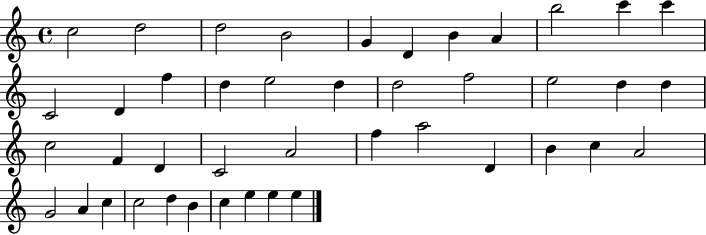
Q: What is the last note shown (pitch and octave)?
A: E5